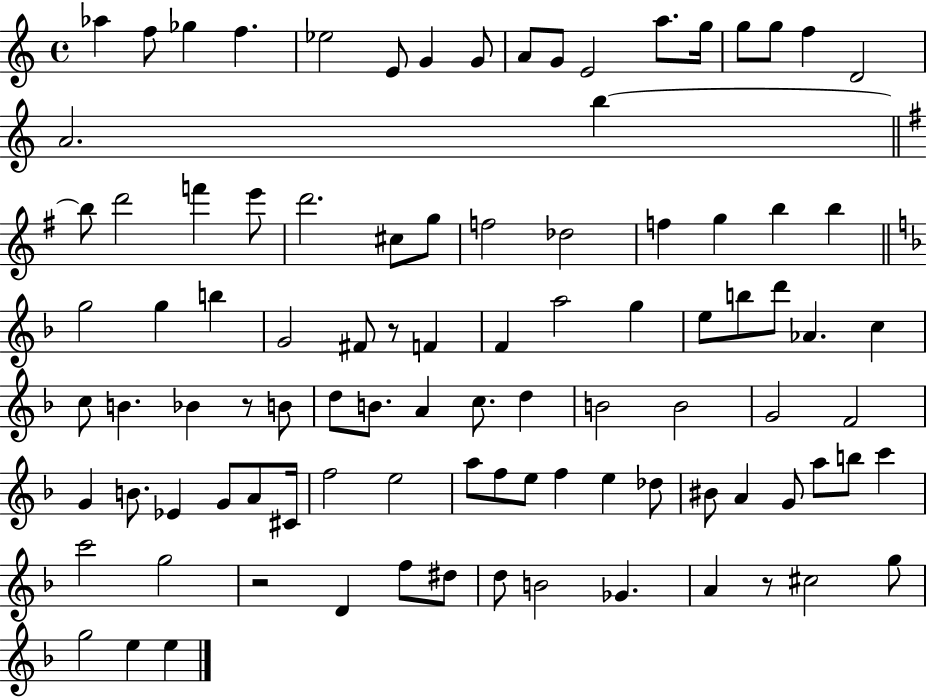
{
  \clef treble
  \time 4/4
  \defaultTimeSignature
  \key c \major
  aes''4 f''8 ges''4 f''4. | ees''2 e'8 g'4 g'8 | a'8 g'8 e'2 a''8. g''16 | g''8 g''8 f''4 d'2 | \break a'2. b''4~ | \bar "||" \break \key g \major b''8 d'''2 f'''4 e'''8 | d'''2. cis''8 g''8 | f''2 des''2 | f''4 g''4 b''4 b''4 | \break \bar "||" \break \key d \minor g''2 g''4 b''4 | g'2 fis'8 r8 f'4 | f'4 a''2 g''4 | e''8 b''8 d'''8 aes'4. c''4 | \break c''8 b'4. bes'4 r8 b'8 | d''8 b'8. a'4 c''8. d''4 | b'2 b'2 | g'2 f'2 | \break g'4 b'8. ees'4 g'8 a'8 cis'16 | f''2 e''2 | a''8 f''8 e''8 f''4 e''4 des''8 | bis'8 a'4 g'8 a''8 b''8 c'''4 | \break c'''2 g''2 | r2 d'4 f''8 dis''8 | d''8 b'2 ges'4. | a'4 r8 cis''2 g''8 | \break g''2 e''4 e''4 | \bar "|."
}